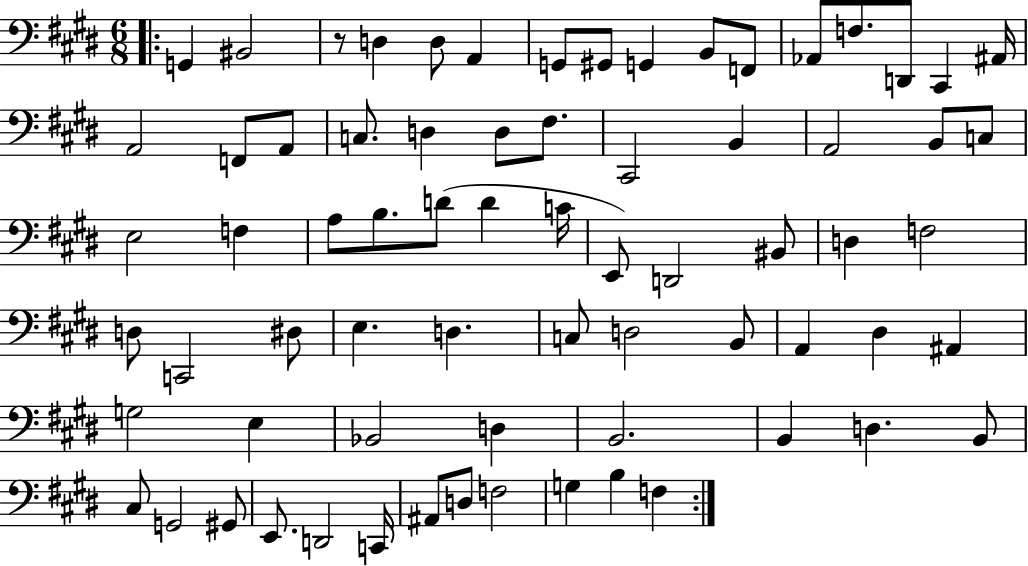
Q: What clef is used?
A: bass